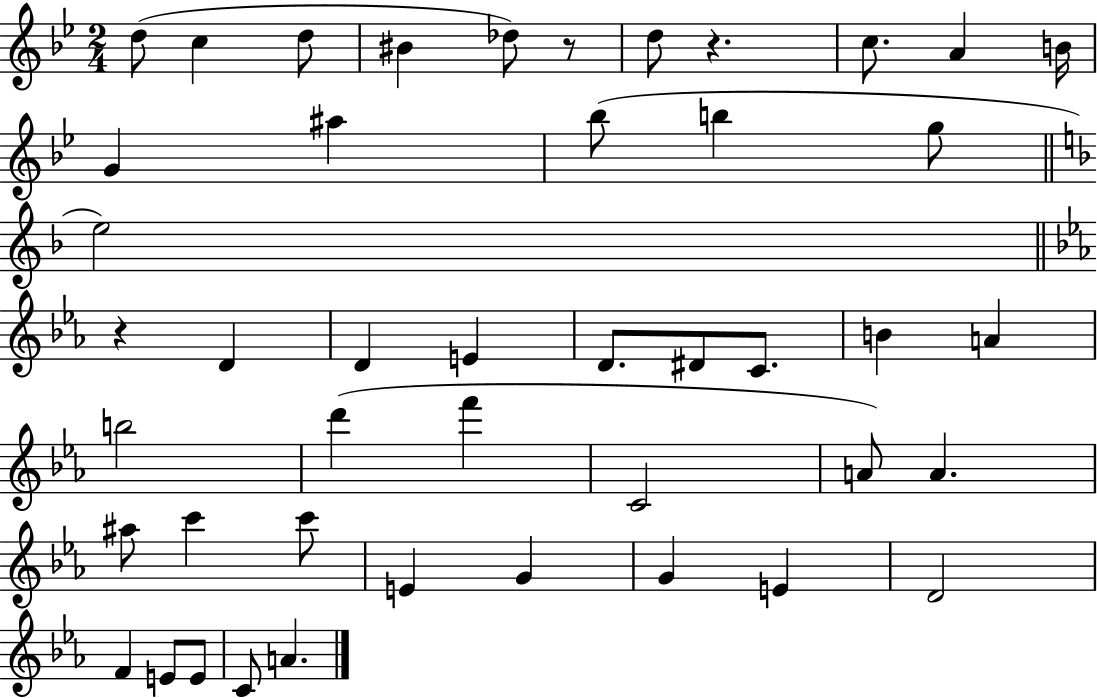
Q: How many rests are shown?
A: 3